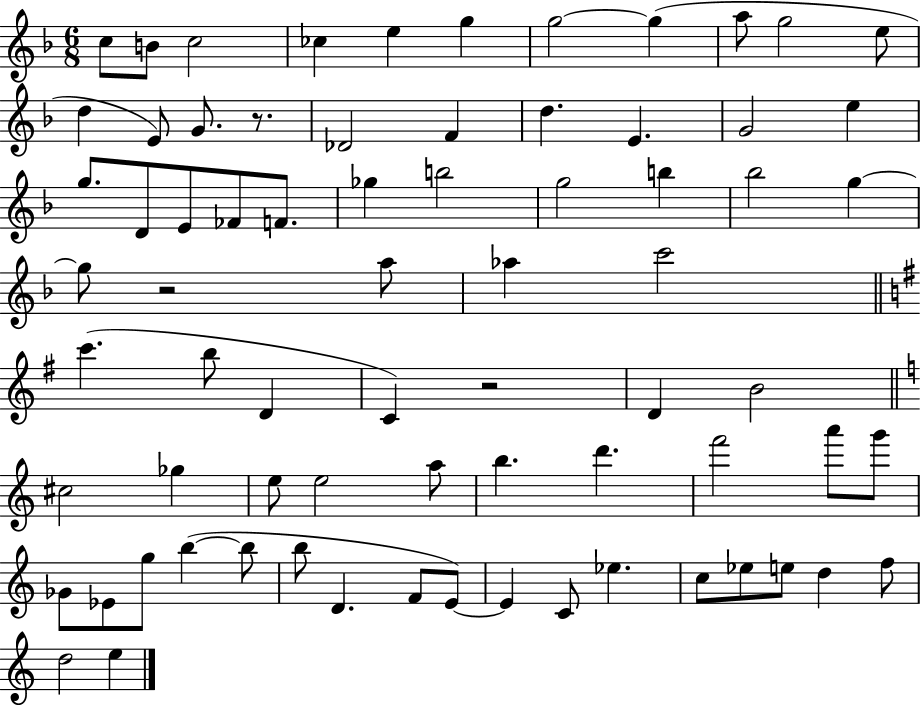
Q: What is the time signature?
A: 6/8